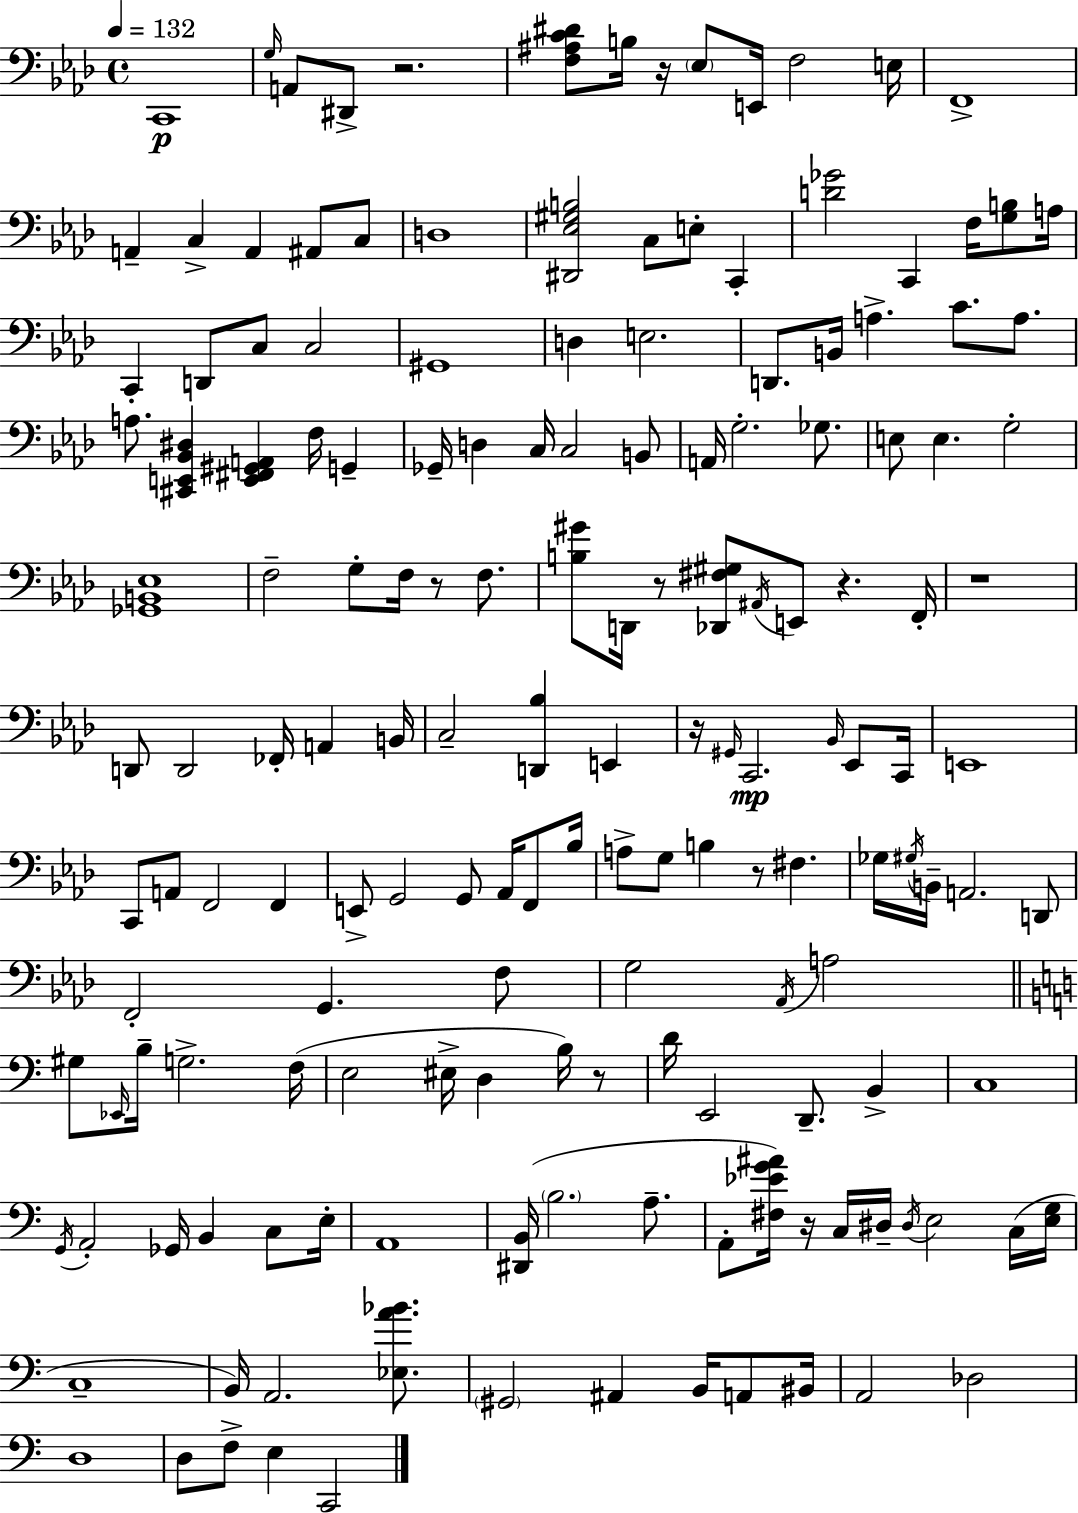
{
  \clef bass
  \time 4/4
  \defaultTimeSignature
  \key aes \major
  \tempo 4 = 132
  c,1\p | \grace { g16 } a,8 dis,8-> r2. | <f ais c' dis'>8 b16 r16 \parenthesize ees8 e,16 f2 e16 | f,1-> | \break a,4-- c4-> a,4 ais,8 c8 | d1 | <dis, ees gis b>2 c8 e8-. c,4-. | <d' ges'>2 c,4 f16 <g b>8 a16 | \break c,4-. d,8 c8 c2 | gis,1 | d4 e2. | d,8. b,16 a4.-> c'8. a8. | \break a8. <cis, e, bes, dis>4 <e, fis, gis, a,>4 f16 g,4-- | ges,16-- d4 c16 c2 b,8 | a,16 g2.-. ges8. | e8 e4. g2-. | \break <ges, b, ees>1 | f2-- g8-. f16 r8 f8. | <b gis'>8 d,16 r8 <des, fis gis>8 \acciaccatura { ais,16 } e,8 r4. f,16-. | r1 | \break d,8 d,2 fes,16-. a,4 b,16 | c2-- <d, bes>4 e,4 | r16 \grace { gis,16 } c,2.\mp \grace { bes,16 } ees,8 c,16 | e,1 | \break c,8 a,8 f,2 f,4 | e,8-> g,2 g,8 aes,16 f,8 bes16 | a8-> g8 b4 r8 fis4. | ges16 \acciaccatura { gis16 } b,16-- a,2. d,8 | \break f,2-. g,4. f8 | g2 \acciaccatura { aes,16 } a2 | \bar "||" \break \key c \major gis8 \grace { ees,16 } b16-- g2.-> f16( | e2 eis16-> d4 b16) r8 | d'16 e,2 d,8.-- b,4-> | c1 | \break \acciaccatura { g,16 } a,2-. ges,16 b,4 c8 e16-. | a,1 | <dis, b,>16( \parenthesize b2. a8.-- | a,8-. <fis ees' g' ais'>16) r16 c16 dis16-- \acciaccatura { dis16 } e2 c16( <e g>16 | \break c1-- | b,16) a,2. <ees a' bes'>8. | \parenthesize gis,2 ais,4 b,16 a,8 bis,16 | a,2 des2 | \break d1 | d8 f8-> e4 c,2 | \bar "|."
}